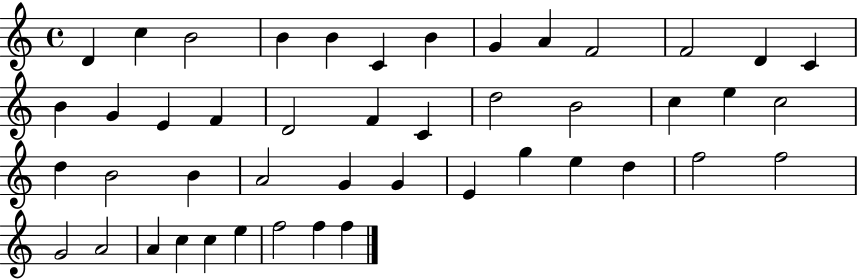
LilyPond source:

{
  \clef treble
  \time 4/4
  \defaultTimeSignature
  \key c \major
  d'4 c''4 b'2 | b'4 b'4 c'4 b'4 | g'4 a'4 f'2 | f'2 d'4 c'4 | \break b'4 g'4 e'4 f'4 | d'2 f'4 c'4 | d''2 b'2 | c''4 e''4 c''2 | \break d''4 b'2 b'4 | a'2 g'4 g'4 | e'4 g''4 e''4 d''4 | f''2 f''2 | \break g'2 a'2 | a'4 c''4 c''4 e''4 | f''2 f''4 f''4 | \bar "|."
}